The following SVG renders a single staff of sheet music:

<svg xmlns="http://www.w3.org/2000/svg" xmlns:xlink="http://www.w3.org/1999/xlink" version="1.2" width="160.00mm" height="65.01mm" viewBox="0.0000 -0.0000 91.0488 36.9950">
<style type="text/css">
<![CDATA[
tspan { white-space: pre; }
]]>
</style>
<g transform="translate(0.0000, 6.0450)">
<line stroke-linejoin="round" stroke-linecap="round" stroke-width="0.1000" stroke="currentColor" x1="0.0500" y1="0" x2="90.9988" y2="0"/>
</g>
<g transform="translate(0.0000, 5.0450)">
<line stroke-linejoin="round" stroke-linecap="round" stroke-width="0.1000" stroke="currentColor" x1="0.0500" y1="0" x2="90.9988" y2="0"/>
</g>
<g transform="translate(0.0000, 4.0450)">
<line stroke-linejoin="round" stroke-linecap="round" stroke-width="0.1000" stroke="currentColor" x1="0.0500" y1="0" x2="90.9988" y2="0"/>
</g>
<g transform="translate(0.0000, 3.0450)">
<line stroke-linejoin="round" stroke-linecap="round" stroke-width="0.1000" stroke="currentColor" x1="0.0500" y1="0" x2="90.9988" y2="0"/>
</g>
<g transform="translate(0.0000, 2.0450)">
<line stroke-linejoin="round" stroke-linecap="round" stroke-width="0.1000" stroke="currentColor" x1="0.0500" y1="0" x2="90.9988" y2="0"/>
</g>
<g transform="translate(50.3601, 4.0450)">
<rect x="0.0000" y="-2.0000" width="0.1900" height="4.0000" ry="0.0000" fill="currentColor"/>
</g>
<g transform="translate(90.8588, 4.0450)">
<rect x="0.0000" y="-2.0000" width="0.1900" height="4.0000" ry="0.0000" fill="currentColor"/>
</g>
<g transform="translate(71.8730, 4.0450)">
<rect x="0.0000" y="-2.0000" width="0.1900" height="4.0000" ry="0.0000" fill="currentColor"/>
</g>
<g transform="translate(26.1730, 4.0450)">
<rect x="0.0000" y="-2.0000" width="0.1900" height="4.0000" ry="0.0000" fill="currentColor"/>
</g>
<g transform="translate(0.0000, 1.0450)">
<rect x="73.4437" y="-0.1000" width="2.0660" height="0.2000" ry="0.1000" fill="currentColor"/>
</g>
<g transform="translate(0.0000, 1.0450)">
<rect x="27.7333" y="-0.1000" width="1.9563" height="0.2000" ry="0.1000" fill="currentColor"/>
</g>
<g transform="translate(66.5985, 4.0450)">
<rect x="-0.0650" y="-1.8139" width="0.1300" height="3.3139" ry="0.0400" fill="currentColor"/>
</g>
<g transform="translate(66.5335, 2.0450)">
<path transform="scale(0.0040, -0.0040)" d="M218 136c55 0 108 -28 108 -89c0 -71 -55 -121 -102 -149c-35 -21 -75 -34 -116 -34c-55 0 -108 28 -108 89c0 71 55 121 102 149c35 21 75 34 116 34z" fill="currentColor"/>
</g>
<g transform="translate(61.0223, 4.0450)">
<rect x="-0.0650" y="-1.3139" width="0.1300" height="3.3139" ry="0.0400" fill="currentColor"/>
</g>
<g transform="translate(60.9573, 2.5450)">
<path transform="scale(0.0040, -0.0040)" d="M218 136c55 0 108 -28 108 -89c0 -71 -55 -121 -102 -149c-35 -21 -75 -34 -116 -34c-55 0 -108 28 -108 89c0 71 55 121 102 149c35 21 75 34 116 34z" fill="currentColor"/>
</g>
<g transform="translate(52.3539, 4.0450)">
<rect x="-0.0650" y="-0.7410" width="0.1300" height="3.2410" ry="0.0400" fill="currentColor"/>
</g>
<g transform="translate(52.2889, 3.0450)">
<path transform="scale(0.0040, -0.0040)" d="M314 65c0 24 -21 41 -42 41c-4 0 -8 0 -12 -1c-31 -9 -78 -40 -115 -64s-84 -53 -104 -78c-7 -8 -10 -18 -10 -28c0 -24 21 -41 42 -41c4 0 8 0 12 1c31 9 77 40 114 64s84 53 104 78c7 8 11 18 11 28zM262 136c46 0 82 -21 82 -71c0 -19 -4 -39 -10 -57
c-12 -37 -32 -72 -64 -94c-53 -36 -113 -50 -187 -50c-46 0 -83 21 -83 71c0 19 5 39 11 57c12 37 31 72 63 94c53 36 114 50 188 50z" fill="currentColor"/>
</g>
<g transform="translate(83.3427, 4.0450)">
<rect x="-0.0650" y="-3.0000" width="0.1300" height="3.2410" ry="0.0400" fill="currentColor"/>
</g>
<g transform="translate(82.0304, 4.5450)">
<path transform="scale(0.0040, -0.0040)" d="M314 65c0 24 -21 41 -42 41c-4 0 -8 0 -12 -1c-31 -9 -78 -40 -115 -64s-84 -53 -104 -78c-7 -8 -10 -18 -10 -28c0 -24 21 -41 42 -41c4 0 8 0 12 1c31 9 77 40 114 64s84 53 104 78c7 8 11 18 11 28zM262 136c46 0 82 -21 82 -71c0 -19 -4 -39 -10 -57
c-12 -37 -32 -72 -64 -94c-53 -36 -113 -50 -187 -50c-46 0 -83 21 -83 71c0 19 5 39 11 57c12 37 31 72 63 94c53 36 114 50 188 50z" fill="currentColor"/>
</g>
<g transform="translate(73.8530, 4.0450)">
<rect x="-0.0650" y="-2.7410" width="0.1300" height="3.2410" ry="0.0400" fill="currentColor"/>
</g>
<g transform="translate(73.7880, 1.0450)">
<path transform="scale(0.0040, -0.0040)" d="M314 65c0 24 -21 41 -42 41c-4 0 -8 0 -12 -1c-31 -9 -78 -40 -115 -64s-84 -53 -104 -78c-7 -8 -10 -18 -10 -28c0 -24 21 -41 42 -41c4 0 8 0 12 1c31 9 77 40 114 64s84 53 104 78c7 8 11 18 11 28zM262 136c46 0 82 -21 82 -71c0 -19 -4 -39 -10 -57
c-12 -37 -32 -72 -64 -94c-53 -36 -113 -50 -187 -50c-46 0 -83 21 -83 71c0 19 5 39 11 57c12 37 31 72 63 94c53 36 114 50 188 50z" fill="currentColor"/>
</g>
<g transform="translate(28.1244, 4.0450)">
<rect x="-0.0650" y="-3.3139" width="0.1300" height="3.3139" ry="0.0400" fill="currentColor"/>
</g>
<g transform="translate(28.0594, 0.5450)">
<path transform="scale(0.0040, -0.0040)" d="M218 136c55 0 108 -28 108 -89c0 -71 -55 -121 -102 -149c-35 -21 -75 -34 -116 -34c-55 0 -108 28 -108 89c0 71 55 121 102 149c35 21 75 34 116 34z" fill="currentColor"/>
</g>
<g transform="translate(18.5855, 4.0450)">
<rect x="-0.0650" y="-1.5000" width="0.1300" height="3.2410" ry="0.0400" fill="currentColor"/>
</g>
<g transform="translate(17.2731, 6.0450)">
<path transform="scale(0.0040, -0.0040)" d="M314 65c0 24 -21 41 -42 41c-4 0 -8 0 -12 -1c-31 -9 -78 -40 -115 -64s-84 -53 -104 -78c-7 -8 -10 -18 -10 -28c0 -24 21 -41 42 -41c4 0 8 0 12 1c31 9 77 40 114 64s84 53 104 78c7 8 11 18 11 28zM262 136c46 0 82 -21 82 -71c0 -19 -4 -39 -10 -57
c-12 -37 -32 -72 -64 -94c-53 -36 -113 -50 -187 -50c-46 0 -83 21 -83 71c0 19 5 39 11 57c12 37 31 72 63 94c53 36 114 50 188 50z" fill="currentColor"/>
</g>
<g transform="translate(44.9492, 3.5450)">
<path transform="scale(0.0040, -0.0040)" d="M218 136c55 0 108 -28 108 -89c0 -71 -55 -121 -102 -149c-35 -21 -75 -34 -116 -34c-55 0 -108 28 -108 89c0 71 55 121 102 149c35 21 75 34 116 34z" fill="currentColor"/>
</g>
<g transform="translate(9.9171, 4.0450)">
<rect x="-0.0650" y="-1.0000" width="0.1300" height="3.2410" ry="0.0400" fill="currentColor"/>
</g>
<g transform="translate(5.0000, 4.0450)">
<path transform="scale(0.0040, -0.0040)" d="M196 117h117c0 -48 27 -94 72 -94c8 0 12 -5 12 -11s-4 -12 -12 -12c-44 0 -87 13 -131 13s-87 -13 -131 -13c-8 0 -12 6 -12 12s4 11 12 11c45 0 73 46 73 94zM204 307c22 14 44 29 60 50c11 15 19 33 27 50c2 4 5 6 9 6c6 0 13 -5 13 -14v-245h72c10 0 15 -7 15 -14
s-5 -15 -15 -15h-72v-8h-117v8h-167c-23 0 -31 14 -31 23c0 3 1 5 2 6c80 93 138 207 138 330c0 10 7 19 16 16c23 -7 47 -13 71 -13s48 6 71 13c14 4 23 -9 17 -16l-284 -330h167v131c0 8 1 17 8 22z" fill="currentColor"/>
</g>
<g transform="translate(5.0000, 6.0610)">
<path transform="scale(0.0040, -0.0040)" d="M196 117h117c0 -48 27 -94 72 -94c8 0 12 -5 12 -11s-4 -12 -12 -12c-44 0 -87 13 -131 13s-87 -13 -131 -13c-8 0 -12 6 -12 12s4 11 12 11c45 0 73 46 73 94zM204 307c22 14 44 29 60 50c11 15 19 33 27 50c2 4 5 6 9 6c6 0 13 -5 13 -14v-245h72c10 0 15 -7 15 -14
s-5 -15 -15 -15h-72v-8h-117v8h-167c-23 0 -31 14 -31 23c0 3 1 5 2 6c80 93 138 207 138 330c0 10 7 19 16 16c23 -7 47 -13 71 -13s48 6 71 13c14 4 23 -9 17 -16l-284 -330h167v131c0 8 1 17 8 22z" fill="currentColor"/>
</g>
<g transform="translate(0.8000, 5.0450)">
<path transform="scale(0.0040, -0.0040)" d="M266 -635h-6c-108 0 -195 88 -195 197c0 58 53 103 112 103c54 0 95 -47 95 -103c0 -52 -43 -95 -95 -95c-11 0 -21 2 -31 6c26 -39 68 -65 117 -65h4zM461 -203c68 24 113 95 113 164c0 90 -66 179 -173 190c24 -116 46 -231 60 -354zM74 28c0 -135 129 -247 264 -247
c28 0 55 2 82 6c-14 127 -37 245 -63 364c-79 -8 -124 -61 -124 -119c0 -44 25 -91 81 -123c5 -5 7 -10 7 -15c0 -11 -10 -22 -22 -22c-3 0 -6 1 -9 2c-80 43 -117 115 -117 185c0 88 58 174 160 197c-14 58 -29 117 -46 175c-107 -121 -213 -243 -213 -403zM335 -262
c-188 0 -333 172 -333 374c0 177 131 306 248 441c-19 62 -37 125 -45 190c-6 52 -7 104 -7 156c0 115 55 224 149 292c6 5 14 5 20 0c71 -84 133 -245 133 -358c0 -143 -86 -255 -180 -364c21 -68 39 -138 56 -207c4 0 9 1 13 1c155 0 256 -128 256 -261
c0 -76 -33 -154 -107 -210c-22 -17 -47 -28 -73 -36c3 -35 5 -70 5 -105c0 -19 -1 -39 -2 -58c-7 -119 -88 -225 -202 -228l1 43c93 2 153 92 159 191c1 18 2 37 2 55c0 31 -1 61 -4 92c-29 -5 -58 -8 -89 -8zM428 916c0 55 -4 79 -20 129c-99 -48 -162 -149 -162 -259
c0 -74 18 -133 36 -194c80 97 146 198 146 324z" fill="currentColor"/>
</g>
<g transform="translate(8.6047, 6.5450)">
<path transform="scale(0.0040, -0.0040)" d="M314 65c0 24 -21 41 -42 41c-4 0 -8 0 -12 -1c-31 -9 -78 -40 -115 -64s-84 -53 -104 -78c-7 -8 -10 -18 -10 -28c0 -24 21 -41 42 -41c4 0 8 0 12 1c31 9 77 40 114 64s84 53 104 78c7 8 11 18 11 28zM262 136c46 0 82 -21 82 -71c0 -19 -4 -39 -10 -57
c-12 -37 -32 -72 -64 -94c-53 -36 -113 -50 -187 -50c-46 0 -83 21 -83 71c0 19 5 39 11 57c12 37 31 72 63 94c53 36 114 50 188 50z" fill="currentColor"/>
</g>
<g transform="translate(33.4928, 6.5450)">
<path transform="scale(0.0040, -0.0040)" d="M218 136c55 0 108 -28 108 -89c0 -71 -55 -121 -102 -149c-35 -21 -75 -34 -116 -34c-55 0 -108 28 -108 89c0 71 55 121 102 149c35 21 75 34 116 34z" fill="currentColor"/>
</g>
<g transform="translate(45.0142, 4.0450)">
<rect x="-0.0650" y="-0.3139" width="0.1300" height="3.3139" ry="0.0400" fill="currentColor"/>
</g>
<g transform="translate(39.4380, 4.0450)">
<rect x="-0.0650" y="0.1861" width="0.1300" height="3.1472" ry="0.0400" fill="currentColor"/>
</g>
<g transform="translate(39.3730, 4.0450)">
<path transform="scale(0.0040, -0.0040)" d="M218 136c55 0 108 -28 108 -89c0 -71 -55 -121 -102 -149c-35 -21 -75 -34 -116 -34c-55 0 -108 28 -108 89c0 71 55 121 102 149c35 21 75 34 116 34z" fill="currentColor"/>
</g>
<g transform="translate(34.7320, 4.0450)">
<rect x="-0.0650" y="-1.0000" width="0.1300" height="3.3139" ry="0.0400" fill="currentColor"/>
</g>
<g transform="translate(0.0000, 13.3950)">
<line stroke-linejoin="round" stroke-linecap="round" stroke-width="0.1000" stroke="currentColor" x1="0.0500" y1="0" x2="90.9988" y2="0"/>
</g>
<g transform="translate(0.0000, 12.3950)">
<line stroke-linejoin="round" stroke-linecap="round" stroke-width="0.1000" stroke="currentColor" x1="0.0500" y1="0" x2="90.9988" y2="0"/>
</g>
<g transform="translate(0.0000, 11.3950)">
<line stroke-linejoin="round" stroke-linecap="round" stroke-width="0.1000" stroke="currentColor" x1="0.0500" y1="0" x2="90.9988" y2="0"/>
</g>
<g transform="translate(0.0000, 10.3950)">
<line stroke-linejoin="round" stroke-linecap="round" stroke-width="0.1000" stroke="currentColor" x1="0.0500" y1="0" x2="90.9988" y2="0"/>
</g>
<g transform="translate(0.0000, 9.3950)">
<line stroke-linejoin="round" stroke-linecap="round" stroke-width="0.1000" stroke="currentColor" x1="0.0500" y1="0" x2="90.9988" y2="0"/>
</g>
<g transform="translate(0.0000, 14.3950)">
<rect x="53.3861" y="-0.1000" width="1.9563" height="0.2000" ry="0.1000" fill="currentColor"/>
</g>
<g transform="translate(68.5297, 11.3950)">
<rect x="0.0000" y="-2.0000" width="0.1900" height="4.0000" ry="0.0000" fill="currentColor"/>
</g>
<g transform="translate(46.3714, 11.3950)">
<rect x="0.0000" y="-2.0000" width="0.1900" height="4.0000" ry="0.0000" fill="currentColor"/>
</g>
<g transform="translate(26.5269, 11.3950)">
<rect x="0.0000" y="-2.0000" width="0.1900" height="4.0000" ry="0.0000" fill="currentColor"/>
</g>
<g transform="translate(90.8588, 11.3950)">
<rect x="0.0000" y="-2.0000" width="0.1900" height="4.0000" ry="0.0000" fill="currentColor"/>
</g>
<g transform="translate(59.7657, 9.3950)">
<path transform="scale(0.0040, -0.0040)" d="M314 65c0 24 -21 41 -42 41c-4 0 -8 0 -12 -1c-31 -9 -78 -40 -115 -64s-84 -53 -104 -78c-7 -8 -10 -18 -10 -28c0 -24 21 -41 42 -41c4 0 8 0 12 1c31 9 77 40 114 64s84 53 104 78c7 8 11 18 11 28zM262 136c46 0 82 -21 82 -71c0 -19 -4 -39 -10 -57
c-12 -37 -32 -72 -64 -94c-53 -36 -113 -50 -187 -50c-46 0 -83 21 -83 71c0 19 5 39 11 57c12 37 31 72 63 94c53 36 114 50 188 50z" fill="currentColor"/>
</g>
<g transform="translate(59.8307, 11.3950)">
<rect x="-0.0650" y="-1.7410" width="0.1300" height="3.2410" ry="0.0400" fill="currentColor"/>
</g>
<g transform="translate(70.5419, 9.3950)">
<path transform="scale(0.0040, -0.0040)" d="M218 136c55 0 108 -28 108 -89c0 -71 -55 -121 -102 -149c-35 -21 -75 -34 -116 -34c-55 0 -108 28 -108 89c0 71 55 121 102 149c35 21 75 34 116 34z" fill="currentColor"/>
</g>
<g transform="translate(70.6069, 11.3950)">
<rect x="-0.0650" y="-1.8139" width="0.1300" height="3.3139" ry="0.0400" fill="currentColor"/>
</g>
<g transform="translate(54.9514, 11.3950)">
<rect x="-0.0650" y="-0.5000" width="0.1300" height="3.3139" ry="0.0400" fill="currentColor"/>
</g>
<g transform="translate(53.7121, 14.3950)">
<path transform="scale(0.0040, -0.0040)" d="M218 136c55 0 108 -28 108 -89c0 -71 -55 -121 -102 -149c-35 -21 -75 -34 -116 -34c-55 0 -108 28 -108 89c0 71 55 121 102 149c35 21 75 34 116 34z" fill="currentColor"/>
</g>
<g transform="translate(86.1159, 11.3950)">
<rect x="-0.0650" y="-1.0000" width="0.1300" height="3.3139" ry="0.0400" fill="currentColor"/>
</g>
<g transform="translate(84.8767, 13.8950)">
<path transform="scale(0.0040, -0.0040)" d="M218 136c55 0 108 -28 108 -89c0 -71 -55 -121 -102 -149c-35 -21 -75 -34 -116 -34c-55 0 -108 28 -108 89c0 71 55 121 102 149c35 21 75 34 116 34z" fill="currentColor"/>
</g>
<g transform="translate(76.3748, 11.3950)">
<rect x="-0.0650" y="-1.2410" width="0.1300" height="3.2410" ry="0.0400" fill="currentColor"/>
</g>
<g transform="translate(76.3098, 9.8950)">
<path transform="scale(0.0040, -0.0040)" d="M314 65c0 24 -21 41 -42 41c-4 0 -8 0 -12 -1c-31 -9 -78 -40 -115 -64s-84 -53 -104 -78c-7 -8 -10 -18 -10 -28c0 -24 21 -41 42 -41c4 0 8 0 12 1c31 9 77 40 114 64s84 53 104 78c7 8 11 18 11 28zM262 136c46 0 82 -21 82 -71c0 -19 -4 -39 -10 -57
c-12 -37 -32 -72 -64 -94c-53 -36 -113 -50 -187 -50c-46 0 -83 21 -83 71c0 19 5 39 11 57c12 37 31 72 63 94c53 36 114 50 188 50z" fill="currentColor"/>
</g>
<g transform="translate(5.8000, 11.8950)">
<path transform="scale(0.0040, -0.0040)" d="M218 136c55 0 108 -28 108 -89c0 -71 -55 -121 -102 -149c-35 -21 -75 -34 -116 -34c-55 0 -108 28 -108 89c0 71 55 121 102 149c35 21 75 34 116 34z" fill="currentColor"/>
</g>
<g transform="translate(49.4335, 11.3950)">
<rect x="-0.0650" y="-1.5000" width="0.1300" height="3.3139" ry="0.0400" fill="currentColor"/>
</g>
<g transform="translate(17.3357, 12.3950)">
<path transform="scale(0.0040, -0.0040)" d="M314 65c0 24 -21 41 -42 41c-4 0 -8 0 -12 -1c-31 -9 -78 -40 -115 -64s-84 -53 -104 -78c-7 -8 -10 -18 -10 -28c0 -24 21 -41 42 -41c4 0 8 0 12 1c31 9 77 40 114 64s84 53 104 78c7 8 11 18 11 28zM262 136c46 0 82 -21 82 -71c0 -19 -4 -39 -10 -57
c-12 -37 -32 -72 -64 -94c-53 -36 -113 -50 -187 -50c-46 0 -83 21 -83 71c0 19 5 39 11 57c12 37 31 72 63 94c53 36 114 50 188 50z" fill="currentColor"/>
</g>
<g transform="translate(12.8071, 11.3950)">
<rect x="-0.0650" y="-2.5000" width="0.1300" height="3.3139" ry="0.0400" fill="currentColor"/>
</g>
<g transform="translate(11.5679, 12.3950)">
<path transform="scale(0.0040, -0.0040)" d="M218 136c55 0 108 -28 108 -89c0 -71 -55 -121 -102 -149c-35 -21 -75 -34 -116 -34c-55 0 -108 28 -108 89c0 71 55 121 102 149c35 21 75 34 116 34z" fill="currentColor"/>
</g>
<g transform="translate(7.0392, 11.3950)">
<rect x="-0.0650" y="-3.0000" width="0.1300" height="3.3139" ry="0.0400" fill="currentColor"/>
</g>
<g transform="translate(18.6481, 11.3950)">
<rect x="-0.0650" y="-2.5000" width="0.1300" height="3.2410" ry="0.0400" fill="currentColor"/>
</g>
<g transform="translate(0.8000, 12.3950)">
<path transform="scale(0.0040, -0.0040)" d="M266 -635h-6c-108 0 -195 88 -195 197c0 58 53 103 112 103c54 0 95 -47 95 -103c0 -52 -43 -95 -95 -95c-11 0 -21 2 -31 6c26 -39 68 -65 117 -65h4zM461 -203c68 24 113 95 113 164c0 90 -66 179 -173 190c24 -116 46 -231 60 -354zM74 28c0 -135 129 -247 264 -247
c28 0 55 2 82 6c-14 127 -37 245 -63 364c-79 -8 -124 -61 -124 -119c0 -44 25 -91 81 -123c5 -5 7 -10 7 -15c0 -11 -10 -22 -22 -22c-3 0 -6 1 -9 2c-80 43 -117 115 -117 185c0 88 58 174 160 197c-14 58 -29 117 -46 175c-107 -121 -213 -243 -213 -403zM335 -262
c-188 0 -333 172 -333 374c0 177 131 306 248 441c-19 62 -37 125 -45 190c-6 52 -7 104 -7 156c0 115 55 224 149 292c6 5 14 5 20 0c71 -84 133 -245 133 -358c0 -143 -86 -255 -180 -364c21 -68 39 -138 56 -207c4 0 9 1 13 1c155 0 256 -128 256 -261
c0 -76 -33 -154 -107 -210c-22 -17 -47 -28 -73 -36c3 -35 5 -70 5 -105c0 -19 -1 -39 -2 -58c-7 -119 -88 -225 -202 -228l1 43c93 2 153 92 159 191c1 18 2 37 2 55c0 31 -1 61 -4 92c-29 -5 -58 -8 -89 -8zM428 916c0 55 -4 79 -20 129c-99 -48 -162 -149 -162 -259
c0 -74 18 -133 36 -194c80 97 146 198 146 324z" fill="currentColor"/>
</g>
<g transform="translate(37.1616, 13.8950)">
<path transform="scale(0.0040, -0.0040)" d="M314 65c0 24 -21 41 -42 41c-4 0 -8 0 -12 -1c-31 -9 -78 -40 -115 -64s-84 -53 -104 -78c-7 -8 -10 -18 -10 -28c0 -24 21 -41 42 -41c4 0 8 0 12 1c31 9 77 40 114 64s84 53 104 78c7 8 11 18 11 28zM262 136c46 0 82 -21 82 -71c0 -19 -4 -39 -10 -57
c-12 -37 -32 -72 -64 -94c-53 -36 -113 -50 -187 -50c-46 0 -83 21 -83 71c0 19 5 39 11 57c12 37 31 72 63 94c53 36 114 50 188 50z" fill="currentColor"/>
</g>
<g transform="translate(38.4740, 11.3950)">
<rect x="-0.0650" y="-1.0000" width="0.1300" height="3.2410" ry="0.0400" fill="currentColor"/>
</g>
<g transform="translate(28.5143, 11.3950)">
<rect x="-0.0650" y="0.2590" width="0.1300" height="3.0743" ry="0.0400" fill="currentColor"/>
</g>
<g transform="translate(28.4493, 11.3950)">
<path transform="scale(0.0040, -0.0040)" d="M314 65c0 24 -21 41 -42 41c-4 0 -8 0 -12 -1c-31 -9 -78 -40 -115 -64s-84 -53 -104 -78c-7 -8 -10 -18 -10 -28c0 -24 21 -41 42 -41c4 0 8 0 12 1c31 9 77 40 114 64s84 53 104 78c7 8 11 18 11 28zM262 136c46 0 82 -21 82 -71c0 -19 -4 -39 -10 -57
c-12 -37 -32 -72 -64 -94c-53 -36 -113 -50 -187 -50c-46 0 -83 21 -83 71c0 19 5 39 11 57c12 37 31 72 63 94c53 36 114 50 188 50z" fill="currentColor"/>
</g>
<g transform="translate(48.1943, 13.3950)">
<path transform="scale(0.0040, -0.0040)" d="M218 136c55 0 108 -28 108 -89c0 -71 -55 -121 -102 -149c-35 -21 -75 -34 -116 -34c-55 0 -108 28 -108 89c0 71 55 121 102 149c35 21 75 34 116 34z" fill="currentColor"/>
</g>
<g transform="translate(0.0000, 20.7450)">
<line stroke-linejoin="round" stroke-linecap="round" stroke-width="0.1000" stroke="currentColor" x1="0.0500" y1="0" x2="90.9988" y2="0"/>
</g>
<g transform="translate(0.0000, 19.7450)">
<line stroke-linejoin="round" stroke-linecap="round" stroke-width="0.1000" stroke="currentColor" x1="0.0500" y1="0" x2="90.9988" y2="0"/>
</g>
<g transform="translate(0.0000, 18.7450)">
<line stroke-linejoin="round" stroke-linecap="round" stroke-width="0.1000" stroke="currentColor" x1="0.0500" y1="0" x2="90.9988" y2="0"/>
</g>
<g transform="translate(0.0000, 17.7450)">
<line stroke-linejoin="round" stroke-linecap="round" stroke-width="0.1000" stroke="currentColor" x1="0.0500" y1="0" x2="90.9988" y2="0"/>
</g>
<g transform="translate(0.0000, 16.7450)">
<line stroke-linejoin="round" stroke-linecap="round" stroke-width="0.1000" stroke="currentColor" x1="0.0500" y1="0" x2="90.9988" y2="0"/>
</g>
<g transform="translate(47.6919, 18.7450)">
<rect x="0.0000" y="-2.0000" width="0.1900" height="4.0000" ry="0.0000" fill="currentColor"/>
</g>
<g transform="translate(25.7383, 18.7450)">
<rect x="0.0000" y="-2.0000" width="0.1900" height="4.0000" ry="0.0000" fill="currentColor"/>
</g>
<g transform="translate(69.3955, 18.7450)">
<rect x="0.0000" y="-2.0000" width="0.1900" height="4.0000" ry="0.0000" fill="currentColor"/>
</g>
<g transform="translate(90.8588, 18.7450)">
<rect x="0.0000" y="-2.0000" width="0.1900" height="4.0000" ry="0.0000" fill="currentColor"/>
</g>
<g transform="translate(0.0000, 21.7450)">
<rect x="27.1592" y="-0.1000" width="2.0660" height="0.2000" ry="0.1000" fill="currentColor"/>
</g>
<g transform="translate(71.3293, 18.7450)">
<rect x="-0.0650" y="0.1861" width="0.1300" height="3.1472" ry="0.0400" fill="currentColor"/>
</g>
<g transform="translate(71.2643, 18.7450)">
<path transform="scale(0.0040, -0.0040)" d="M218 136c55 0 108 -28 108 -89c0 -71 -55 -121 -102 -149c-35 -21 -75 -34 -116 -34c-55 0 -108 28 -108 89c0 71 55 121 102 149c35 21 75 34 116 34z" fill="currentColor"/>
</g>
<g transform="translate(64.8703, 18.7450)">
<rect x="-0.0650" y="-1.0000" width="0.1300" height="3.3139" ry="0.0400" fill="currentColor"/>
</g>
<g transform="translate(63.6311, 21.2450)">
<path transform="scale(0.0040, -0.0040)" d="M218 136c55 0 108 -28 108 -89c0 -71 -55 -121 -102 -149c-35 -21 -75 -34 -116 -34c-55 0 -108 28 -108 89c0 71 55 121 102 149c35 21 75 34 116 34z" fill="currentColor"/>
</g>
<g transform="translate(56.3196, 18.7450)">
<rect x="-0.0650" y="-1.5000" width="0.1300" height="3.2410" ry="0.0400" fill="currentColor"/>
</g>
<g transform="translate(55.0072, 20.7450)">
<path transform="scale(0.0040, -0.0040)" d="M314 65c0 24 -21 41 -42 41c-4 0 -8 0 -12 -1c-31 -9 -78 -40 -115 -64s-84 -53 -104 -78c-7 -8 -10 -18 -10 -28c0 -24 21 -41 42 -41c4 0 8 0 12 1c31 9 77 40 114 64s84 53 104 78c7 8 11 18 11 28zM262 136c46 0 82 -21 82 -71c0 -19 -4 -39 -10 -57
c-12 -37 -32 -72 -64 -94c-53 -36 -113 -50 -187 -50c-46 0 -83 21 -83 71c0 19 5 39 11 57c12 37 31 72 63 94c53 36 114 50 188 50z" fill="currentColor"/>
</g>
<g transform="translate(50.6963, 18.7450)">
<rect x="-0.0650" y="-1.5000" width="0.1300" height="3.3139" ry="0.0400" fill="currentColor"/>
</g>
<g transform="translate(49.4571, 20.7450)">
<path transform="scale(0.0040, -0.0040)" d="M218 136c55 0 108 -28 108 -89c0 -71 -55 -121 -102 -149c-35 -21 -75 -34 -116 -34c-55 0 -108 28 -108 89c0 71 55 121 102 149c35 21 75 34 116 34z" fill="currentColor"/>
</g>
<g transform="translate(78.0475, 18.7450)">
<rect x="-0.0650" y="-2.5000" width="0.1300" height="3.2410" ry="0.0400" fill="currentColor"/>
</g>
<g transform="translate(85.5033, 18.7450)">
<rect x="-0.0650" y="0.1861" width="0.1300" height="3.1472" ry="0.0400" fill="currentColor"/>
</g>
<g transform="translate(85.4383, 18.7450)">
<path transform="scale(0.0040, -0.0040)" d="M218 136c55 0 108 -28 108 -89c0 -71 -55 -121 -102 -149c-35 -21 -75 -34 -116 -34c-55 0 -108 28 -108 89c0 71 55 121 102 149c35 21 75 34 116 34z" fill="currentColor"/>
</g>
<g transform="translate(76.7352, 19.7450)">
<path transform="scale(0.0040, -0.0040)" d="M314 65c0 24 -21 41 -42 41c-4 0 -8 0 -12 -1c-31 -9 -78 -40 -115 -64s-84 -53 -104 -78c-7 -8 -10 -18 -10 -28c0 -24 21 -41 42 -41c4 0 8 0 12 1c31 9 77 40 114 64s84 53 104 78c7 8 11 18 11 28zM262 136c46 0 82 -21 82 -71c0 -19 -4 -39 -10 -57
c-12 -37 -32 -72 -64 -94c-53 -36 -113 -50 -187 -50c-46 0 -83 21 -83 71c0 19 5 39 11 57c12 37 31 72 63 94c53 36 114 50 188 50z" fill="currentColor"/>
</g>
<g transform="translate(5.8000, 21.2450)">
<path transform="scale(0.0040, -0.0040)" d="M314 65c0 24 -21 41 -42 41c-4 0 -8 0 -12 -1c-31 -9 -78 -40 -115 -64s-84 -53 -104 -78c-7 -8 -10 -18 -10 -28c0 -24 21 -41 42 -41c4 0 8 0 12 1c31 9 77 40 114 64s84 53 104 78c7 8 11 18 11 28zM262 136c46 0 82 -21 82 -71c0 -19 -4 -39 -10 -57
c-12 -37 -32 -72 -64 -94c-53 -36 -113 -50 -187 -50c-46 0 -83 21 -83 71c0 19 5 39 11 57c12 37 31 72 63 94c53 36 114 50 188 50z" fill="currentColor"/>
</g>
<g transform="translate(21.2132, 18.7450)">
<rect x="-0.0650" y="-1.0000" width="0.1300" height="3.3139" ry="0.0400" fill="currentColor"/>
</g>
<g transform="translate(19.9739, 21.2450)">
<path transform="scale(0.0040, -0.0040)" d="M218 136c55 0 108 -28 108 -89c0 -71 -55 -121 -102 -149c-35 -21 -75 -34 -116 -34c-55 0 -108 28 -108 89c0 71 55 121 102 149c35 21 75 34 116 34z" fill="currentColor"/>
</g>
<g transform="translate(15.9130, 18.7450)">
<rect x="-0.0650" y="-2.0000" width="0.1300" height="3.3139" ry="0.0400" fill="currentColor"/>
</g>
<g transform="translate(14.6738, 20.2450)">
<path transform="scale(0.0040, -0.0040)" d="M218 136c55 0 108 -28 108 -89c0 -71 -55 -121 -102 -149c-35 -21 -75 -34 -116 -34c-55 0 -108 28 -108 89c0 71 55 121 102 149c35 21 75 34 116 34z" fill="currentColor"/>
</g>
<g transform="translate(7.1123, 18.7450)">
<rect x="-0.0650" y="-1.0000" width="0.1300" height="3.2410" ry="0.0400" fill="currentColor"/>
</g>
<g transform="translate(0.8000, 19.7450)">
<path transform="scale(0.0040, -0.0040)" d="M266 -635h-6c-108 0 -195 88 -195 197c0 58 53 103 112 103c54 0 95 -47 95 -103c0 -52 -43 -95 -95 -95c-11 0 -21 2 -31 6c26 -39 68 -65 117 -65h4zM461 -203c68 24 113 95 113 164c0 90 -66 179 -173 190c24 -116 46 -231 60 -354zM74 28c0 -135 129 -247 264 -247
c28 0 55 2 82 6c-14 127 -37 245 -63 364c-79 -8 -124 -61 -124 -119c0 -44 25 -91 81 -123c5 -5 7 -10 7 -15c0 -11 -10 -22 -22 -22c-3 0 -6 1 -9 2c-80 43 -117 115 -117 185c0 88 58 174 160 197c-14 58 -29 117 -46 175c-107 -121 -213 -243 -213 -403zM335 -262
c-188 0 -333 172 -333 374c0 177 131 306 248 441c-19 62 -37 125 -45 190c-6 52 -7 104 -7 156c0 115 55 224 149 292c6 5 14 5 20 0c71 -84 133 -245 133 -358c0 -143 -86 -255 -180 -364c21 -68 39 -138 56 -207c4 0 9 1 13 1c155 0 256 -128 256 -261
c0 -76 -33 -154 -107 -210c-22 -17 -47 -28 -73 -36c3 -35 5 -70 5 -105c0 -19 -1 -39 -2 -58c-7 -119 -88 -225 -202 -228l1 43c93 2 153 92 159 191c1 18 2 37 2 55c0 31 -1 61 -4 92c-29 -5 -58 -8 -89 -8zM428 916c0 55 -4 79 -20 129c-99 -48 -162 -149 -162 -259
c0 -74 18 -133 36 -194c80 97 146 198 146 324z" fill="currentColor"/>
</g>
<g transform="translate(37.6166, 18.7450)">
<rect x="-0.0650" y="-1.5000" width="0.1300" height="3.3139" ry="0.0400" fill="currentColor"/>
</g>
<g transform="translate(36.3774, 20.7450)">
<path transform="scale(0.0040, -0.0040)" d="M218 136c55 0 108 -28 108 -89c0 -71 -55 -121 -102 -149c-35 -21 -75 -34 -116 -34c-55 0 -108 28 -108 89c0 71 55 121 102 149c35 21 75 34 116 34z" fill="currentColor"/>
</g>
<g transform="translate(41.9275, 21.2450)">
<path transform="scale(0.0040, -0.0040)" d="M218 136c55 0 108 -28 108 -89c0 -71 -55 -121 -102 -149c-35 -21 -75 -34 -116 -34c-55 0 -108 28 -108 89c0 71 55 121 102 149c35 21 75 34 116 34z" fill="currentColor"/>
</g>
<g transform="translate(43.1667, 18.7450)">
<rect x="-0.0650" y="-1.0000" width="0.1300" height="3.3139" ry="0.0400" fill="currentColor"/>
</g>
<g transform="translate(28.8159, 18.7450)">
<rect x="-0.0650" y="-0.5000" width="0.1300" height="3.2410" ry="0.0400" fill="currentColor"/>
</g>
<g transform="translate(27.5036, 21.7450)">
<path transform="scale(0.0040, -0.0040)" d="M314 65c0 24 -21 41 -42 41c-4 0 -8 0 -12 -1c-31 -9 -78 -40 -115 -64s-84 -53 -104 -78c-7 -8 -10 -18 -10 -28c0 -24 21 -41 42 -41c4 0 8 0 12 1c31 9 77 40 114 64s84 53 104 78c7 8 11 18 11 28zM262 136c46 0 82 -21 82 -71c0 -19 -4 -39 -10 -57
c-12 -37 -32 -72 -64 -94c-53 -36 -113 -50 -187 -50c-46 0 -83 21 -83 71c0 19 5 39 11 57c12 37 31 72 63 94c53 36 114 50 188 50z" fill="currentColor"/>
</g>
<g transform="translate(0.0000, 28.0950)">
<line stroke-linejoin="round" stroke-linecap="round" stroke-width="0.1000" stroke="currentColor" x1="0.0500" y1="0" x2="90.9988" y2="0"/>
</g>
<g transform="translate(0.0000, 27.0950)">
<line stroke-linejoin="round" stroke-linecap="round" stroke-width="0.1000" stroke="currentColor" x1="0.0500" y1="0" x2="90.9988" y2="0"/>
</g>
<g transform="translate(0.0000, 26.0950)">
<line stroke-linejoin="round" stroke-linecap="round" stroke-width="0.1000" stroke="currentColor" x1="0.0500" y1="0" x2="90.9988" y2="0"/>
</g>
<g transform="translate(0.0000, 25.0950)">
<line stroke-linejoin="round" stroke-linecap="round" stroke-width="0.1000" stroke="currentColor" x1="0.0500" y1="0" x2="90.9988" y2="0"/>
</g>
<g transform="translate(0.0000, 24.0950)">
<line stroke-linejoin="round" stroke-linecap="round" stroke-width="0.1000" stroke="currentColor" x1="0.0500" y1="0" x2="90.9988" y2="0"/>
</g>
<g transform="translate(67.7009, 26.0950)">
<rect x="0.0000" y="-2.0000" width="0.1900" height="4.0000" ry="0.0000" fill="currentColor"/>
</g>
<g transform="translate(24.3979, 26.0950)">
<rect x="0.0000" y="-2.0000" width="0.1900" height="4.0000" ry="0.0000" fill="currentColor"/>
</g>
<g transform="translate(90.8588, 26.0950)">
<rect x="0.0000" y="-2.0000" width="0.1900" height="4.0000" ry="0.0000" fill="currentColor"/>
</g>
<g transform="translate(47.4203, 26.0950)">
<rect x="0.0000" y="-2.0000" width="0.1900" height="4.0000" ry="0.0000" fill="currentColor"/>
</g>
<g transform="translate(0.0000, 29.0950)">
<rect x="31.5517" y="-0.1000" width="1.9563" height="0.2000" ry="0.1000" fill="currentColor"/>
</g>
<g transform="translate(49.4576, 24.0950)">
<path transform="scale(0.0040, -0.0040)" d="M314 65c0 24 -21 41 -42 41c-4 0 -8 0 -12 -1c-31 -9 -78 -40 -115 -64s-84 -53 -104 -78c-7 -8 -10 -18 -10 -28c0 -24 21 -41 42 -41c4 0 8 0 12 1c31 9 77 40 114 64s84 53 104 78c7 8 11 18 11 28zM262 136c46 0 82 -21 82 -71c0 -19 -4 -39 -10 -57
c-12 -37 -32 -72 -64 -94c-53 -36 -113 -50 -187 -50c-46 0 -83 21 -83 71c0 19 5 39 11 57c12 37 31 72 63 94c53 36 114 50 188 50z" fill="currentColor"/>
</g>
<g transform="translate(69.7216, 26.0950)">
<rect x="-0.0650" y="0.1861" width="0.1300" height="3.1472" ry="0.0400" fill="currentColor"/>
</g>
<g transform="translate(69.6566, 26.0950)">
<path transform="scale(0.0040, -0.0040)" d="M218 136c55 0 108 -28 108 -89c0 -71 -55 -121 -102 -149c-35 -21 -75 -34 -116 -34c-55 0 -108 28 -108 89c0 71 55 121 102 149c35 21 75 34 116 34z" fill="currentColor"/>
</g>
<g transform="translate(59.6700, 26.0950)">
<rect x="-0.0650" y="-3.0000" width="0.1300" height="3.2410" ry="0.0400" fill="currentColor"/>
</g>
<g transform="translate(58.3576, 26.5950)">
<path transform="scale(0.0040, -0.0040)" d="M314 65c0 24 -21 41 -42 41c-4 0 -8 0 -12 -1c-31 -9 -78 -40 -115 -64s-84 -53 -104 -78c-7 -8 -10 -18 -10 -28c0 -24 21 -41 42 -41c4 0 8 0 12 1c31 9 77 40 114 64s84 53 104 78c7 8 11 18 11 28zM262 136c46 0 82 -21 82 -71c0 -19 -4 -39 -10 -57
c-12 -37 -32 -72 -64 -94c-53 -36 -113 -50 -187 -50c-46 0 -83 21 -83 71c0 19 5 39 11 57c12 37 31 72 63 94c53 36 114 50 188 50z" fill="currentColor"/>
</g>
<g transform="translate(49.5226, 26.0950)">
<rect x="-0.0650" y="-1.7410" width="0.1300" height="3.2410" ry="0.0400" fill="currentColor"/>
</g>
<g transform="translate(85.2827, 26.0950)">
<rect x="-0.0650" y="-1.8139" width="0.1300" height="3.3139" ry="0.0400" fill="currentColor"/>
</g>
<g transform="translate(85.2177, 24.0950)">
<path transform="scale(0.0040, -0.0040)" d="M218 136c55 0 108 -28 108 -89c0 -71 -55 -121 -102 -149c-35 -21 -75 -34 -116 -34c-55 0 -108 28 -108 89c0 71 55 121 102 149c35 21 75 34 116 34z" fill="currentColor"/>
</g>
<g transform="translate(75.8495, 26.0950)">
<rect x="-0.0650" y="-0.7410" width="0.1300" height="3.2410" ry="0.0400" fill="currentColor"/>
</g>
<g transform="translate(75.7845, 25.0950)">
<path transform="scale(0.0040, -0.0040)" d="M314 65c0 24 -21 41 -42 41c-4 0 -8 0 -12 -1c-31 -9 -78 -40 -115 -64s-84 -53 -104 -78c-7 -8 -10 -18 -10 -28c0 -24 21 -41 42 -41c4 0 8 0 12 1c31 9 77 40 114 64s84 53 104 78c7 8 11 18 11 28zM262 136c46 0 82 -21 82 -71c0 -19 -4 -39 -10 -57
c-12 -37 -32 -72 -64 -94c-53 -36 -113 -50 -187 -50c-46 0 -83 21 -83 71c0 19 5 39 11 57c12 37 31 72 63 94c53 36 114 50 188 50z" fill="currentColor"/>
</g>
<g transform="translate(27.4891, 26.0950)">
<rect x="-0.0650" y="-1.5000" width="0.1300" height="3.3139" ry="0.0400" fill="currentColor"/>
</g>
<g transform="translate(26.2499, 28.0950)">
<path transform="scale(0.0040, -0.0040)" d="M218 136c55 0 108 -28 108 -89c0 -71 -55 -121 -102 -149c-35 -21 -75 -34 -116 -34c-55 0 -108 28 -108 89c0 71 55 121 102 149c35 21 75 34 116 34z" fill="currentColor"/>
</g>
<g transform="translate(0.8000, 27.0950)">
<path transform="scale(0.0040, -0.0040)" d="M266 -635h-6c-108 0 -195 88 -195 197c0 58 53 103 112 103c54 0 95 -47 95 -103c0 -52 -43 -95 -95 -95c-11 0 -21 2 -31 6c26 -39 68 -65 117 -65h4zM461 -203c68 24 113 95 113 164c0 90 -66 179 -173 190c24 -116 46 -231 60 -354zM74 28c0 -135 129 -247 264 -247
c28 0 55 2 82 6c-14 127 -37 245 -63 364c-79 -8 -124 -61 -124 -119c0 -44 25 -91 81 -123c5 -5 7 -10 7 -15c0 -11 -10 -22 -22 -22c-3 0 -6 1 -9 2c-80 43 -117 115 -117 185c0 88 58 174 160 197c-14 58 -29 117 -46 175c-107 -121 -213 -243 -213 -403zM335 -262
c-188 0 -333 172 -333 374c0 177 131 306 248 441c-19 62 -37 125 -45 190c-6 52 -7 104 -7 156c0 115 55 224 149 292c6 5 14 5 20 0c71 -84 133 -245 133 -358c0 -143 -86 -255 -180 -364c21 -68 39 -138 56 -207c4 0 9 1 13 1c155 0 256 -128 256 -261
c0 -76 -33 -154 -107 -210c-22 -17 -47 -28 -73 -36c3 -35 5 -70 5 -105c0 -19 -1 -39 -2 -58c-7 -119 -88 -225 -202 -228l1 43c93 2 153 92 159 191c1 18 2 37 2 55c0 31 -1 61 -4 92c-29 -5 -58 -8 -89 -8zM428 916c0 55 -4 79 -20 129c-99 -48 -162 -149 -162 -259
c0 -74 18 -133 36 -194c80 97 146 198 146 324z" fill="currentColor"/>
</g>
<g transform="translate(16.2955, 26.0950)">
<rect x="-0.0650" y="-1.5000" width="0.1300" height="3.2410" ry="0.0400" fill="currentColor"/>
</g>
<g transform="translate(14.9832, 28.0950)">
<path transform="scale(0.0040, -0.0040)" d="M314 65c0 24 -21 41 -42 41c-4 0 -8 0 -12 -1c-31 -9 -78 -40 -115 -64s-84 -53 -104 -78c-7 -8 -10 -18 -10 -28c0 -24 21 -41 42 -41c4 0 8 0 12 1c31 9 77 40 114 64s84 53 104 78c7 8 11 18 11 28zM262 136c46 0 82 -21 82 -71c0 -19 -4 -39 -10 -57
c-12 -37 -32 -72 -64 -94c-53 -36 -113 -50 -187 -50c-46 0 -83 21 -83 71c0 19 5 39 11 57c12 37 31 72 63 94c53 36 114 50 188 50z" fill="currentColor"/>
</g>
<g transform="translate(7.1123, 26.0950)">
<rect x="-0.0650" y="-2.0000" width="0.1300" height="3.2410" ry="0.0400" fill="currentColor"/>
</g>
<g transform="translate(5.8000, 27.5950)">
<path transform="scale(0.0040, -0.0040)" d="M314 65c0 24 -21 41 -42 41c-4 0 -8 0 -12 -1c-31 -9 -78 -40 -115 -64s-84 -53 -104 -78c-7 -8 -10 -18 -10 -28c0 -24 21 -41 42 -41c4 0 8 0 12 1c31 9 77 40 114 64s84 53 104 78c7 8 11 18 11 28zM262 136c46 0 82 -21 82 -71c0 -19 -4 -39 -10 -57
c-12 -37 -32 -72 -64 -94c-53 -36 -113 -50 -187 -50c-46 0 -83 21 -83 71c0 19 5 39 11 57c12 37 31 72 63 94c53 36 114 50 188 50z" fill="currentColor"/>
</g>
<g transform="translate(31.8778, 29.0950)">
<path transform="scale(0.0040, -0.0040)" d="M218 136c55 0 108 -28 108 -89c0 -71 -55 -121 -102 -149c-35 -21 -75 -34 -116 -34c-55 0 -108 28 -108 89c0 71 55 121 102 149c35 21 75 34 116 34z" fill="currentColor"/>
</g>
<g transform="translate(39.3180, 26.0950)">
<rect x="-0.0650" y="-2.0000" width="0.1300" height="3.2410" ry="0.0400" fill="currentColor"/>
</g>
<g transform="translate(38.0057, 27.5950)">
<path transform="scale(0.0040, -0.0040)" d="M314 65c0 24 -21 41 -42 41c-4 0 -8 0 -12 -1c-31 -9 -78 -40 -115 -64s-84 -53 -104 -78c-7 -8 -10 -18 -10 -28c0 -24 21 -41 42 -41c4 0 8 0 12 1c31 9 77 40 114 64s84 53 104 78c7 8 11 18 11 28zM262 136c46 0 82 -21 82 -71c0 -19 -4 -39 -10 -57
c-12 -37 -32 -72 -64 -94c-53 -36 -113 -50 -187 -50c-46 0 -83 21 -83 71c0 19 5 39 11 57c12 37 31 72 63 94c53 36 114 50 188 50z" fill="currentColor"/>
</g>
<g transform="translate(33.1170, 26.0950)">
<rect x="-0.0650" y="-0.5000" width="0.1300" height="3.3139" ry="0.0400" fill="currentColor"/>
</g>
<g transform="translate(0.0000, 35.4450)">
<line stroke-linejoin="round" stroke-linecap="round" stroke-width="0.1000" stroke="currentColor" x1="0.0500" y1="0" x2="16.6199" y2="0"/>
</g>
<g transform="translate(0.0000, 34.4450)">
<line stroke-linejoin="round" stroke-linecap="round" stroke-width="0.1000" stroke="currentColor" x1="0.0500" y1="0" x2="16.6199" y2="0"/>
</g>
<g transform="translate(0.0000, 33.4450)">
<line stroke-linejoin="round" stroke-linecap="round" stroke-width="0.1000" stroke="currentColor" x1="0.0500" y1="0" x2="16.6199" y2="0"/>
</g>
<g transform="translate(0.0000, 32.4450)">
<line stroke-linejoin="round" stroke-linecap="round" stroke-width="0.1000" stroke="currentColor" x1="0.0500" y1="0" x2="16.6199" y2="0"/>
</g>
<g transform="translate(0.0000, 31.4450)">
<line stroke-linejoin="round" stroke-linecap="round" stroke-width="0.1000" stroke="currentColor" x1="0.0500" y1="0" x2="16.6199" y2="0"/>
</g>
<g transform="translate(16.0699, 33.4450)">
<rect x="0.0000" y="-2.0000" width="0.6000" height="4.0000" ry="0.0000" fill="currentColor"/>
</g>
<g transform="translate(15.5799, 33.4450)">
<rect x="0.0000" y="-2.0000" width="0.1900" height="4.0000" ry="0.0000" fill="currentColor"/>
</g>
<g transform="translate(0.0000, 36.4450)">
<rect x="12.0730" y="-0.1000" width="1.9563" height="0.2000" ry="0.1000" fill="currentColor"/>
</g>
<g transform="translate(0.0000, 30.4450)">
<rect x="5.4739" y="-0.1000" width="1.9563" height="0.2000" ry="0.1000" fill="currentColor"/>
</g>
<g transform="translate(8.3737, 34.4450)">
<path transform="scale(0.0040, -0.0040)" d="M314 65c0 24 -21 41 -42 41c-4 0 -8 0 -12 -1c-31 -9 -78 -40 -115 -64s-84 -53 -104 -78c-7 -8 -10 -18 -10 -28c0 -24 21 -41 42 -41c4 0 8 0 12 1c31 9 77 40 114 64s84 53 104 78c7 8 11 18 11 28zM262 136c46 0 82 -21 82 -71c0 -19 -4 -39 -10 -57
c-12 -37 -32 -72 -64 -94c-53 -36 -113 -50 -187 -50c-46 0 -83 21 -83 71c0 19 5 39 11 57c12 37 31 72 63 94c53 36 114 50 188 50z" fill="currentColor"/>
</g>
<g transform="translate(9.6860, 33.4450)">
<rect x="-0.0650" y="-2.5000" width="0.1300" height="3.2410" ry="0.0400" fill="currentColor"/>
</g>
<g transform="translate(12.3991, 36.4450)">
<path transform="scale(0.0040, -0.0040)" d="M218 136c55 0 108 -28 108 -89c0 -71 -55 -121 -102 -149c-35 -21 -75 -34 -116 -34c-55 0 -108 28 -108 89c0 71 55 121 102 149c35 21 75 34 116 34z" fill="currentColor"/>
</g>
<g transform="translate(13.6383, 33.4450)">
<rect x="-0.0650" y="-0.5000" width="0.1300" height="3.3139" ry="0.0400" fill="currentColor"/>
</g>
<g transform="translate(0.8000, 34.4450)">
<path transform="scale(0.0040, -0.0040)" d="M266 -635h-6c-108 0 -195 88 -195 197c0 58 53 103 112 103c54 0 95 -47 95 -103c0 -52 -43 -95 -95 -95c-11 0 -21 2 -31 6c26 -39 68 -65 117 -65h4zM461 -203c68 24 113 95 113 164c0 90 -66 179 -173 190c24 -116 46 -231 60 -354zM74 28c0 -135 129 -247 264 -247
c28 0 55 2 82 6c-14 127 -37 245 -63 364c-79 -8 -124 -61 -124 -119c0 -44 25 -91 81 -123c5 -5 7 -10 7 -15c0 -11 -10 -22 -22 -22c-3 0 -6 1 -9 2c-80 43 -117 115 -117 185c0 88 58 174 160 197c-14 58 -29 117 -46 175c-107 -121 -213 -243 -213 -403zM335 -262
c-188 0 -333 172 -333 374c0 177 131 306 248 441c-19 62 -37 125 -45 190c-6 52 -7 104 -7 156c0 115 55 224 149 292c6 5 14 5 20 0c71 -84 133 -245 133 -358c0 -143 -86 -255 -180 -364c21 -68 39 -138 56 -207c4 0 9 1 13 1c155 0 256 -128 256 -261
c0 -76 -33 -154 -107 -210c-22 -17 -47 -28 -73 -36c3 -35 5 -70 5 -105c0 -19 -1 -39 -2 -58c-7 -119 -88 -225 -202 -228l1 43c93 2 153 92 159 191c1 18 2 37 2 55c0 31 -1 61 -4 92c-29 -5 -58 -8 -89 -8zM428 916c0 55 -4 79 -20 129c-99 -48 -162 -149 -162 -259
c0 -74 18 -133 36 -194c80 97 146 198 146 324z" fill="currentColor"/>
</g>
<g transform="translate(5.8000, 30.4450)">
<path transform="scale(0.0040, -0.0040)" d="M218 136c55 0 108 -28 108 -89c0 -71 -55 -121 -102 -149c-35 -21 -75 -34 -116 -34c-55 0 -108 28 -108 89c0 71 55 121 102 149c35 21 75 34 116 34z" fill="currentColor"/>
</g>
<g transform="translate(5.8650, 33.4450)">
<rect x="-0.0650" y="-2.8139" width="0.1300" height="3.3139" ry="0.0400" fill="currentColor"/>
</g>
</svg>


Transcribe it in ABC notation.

X:1
T:
M:4/4
L:1/8
K:C
D4 E4 | b2 D2 B2 c2 | d4 e2 f2 | a4 A4 |
A2 G2 G4 | B4 D4 | E2 C2 f4 | f2 e4 D2 |
D4 F2 D2 | C4 E2 D2 | E2 E4 D2 | B2 G4 B2 |
F4 E4 | E2 C2 F4 | f4 A4 | B2 d4 f2 |
a2 G4 C2 |]